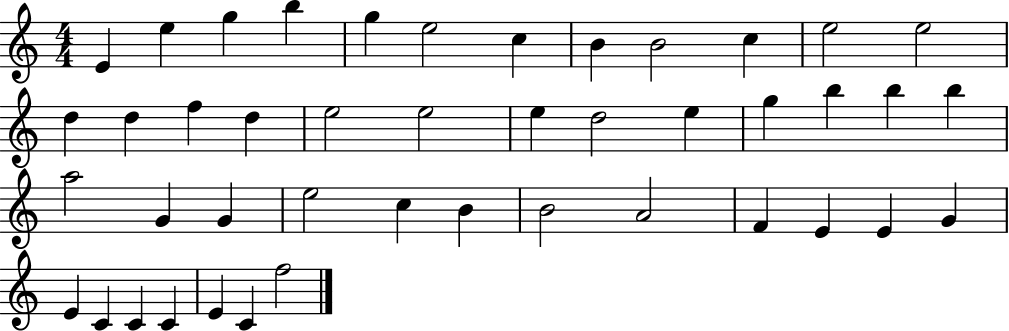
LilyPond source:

{
  \clef treble
  \numericTimeSignature
  \time 4/4
  \key c \major
  e'4 e''4 g''4 b''4 | g''4 e''2 c''4 | b'4 b'2 c''4 | e''2 e''2 | \break d''4 d''4 f''4 d''4 | e''2 e''2 | e''4 d''2 e''4 | g''4 b''4 b''4 b''4 | \break a''2 g'4 g'4 | e''2 c''4 b'4 | b'2 a'2 | f'4 e'4 e'4 g'4 | \break e'4 c'4 c'4 c'4 | e'4 c'4 f''2 | \bar "|."
}